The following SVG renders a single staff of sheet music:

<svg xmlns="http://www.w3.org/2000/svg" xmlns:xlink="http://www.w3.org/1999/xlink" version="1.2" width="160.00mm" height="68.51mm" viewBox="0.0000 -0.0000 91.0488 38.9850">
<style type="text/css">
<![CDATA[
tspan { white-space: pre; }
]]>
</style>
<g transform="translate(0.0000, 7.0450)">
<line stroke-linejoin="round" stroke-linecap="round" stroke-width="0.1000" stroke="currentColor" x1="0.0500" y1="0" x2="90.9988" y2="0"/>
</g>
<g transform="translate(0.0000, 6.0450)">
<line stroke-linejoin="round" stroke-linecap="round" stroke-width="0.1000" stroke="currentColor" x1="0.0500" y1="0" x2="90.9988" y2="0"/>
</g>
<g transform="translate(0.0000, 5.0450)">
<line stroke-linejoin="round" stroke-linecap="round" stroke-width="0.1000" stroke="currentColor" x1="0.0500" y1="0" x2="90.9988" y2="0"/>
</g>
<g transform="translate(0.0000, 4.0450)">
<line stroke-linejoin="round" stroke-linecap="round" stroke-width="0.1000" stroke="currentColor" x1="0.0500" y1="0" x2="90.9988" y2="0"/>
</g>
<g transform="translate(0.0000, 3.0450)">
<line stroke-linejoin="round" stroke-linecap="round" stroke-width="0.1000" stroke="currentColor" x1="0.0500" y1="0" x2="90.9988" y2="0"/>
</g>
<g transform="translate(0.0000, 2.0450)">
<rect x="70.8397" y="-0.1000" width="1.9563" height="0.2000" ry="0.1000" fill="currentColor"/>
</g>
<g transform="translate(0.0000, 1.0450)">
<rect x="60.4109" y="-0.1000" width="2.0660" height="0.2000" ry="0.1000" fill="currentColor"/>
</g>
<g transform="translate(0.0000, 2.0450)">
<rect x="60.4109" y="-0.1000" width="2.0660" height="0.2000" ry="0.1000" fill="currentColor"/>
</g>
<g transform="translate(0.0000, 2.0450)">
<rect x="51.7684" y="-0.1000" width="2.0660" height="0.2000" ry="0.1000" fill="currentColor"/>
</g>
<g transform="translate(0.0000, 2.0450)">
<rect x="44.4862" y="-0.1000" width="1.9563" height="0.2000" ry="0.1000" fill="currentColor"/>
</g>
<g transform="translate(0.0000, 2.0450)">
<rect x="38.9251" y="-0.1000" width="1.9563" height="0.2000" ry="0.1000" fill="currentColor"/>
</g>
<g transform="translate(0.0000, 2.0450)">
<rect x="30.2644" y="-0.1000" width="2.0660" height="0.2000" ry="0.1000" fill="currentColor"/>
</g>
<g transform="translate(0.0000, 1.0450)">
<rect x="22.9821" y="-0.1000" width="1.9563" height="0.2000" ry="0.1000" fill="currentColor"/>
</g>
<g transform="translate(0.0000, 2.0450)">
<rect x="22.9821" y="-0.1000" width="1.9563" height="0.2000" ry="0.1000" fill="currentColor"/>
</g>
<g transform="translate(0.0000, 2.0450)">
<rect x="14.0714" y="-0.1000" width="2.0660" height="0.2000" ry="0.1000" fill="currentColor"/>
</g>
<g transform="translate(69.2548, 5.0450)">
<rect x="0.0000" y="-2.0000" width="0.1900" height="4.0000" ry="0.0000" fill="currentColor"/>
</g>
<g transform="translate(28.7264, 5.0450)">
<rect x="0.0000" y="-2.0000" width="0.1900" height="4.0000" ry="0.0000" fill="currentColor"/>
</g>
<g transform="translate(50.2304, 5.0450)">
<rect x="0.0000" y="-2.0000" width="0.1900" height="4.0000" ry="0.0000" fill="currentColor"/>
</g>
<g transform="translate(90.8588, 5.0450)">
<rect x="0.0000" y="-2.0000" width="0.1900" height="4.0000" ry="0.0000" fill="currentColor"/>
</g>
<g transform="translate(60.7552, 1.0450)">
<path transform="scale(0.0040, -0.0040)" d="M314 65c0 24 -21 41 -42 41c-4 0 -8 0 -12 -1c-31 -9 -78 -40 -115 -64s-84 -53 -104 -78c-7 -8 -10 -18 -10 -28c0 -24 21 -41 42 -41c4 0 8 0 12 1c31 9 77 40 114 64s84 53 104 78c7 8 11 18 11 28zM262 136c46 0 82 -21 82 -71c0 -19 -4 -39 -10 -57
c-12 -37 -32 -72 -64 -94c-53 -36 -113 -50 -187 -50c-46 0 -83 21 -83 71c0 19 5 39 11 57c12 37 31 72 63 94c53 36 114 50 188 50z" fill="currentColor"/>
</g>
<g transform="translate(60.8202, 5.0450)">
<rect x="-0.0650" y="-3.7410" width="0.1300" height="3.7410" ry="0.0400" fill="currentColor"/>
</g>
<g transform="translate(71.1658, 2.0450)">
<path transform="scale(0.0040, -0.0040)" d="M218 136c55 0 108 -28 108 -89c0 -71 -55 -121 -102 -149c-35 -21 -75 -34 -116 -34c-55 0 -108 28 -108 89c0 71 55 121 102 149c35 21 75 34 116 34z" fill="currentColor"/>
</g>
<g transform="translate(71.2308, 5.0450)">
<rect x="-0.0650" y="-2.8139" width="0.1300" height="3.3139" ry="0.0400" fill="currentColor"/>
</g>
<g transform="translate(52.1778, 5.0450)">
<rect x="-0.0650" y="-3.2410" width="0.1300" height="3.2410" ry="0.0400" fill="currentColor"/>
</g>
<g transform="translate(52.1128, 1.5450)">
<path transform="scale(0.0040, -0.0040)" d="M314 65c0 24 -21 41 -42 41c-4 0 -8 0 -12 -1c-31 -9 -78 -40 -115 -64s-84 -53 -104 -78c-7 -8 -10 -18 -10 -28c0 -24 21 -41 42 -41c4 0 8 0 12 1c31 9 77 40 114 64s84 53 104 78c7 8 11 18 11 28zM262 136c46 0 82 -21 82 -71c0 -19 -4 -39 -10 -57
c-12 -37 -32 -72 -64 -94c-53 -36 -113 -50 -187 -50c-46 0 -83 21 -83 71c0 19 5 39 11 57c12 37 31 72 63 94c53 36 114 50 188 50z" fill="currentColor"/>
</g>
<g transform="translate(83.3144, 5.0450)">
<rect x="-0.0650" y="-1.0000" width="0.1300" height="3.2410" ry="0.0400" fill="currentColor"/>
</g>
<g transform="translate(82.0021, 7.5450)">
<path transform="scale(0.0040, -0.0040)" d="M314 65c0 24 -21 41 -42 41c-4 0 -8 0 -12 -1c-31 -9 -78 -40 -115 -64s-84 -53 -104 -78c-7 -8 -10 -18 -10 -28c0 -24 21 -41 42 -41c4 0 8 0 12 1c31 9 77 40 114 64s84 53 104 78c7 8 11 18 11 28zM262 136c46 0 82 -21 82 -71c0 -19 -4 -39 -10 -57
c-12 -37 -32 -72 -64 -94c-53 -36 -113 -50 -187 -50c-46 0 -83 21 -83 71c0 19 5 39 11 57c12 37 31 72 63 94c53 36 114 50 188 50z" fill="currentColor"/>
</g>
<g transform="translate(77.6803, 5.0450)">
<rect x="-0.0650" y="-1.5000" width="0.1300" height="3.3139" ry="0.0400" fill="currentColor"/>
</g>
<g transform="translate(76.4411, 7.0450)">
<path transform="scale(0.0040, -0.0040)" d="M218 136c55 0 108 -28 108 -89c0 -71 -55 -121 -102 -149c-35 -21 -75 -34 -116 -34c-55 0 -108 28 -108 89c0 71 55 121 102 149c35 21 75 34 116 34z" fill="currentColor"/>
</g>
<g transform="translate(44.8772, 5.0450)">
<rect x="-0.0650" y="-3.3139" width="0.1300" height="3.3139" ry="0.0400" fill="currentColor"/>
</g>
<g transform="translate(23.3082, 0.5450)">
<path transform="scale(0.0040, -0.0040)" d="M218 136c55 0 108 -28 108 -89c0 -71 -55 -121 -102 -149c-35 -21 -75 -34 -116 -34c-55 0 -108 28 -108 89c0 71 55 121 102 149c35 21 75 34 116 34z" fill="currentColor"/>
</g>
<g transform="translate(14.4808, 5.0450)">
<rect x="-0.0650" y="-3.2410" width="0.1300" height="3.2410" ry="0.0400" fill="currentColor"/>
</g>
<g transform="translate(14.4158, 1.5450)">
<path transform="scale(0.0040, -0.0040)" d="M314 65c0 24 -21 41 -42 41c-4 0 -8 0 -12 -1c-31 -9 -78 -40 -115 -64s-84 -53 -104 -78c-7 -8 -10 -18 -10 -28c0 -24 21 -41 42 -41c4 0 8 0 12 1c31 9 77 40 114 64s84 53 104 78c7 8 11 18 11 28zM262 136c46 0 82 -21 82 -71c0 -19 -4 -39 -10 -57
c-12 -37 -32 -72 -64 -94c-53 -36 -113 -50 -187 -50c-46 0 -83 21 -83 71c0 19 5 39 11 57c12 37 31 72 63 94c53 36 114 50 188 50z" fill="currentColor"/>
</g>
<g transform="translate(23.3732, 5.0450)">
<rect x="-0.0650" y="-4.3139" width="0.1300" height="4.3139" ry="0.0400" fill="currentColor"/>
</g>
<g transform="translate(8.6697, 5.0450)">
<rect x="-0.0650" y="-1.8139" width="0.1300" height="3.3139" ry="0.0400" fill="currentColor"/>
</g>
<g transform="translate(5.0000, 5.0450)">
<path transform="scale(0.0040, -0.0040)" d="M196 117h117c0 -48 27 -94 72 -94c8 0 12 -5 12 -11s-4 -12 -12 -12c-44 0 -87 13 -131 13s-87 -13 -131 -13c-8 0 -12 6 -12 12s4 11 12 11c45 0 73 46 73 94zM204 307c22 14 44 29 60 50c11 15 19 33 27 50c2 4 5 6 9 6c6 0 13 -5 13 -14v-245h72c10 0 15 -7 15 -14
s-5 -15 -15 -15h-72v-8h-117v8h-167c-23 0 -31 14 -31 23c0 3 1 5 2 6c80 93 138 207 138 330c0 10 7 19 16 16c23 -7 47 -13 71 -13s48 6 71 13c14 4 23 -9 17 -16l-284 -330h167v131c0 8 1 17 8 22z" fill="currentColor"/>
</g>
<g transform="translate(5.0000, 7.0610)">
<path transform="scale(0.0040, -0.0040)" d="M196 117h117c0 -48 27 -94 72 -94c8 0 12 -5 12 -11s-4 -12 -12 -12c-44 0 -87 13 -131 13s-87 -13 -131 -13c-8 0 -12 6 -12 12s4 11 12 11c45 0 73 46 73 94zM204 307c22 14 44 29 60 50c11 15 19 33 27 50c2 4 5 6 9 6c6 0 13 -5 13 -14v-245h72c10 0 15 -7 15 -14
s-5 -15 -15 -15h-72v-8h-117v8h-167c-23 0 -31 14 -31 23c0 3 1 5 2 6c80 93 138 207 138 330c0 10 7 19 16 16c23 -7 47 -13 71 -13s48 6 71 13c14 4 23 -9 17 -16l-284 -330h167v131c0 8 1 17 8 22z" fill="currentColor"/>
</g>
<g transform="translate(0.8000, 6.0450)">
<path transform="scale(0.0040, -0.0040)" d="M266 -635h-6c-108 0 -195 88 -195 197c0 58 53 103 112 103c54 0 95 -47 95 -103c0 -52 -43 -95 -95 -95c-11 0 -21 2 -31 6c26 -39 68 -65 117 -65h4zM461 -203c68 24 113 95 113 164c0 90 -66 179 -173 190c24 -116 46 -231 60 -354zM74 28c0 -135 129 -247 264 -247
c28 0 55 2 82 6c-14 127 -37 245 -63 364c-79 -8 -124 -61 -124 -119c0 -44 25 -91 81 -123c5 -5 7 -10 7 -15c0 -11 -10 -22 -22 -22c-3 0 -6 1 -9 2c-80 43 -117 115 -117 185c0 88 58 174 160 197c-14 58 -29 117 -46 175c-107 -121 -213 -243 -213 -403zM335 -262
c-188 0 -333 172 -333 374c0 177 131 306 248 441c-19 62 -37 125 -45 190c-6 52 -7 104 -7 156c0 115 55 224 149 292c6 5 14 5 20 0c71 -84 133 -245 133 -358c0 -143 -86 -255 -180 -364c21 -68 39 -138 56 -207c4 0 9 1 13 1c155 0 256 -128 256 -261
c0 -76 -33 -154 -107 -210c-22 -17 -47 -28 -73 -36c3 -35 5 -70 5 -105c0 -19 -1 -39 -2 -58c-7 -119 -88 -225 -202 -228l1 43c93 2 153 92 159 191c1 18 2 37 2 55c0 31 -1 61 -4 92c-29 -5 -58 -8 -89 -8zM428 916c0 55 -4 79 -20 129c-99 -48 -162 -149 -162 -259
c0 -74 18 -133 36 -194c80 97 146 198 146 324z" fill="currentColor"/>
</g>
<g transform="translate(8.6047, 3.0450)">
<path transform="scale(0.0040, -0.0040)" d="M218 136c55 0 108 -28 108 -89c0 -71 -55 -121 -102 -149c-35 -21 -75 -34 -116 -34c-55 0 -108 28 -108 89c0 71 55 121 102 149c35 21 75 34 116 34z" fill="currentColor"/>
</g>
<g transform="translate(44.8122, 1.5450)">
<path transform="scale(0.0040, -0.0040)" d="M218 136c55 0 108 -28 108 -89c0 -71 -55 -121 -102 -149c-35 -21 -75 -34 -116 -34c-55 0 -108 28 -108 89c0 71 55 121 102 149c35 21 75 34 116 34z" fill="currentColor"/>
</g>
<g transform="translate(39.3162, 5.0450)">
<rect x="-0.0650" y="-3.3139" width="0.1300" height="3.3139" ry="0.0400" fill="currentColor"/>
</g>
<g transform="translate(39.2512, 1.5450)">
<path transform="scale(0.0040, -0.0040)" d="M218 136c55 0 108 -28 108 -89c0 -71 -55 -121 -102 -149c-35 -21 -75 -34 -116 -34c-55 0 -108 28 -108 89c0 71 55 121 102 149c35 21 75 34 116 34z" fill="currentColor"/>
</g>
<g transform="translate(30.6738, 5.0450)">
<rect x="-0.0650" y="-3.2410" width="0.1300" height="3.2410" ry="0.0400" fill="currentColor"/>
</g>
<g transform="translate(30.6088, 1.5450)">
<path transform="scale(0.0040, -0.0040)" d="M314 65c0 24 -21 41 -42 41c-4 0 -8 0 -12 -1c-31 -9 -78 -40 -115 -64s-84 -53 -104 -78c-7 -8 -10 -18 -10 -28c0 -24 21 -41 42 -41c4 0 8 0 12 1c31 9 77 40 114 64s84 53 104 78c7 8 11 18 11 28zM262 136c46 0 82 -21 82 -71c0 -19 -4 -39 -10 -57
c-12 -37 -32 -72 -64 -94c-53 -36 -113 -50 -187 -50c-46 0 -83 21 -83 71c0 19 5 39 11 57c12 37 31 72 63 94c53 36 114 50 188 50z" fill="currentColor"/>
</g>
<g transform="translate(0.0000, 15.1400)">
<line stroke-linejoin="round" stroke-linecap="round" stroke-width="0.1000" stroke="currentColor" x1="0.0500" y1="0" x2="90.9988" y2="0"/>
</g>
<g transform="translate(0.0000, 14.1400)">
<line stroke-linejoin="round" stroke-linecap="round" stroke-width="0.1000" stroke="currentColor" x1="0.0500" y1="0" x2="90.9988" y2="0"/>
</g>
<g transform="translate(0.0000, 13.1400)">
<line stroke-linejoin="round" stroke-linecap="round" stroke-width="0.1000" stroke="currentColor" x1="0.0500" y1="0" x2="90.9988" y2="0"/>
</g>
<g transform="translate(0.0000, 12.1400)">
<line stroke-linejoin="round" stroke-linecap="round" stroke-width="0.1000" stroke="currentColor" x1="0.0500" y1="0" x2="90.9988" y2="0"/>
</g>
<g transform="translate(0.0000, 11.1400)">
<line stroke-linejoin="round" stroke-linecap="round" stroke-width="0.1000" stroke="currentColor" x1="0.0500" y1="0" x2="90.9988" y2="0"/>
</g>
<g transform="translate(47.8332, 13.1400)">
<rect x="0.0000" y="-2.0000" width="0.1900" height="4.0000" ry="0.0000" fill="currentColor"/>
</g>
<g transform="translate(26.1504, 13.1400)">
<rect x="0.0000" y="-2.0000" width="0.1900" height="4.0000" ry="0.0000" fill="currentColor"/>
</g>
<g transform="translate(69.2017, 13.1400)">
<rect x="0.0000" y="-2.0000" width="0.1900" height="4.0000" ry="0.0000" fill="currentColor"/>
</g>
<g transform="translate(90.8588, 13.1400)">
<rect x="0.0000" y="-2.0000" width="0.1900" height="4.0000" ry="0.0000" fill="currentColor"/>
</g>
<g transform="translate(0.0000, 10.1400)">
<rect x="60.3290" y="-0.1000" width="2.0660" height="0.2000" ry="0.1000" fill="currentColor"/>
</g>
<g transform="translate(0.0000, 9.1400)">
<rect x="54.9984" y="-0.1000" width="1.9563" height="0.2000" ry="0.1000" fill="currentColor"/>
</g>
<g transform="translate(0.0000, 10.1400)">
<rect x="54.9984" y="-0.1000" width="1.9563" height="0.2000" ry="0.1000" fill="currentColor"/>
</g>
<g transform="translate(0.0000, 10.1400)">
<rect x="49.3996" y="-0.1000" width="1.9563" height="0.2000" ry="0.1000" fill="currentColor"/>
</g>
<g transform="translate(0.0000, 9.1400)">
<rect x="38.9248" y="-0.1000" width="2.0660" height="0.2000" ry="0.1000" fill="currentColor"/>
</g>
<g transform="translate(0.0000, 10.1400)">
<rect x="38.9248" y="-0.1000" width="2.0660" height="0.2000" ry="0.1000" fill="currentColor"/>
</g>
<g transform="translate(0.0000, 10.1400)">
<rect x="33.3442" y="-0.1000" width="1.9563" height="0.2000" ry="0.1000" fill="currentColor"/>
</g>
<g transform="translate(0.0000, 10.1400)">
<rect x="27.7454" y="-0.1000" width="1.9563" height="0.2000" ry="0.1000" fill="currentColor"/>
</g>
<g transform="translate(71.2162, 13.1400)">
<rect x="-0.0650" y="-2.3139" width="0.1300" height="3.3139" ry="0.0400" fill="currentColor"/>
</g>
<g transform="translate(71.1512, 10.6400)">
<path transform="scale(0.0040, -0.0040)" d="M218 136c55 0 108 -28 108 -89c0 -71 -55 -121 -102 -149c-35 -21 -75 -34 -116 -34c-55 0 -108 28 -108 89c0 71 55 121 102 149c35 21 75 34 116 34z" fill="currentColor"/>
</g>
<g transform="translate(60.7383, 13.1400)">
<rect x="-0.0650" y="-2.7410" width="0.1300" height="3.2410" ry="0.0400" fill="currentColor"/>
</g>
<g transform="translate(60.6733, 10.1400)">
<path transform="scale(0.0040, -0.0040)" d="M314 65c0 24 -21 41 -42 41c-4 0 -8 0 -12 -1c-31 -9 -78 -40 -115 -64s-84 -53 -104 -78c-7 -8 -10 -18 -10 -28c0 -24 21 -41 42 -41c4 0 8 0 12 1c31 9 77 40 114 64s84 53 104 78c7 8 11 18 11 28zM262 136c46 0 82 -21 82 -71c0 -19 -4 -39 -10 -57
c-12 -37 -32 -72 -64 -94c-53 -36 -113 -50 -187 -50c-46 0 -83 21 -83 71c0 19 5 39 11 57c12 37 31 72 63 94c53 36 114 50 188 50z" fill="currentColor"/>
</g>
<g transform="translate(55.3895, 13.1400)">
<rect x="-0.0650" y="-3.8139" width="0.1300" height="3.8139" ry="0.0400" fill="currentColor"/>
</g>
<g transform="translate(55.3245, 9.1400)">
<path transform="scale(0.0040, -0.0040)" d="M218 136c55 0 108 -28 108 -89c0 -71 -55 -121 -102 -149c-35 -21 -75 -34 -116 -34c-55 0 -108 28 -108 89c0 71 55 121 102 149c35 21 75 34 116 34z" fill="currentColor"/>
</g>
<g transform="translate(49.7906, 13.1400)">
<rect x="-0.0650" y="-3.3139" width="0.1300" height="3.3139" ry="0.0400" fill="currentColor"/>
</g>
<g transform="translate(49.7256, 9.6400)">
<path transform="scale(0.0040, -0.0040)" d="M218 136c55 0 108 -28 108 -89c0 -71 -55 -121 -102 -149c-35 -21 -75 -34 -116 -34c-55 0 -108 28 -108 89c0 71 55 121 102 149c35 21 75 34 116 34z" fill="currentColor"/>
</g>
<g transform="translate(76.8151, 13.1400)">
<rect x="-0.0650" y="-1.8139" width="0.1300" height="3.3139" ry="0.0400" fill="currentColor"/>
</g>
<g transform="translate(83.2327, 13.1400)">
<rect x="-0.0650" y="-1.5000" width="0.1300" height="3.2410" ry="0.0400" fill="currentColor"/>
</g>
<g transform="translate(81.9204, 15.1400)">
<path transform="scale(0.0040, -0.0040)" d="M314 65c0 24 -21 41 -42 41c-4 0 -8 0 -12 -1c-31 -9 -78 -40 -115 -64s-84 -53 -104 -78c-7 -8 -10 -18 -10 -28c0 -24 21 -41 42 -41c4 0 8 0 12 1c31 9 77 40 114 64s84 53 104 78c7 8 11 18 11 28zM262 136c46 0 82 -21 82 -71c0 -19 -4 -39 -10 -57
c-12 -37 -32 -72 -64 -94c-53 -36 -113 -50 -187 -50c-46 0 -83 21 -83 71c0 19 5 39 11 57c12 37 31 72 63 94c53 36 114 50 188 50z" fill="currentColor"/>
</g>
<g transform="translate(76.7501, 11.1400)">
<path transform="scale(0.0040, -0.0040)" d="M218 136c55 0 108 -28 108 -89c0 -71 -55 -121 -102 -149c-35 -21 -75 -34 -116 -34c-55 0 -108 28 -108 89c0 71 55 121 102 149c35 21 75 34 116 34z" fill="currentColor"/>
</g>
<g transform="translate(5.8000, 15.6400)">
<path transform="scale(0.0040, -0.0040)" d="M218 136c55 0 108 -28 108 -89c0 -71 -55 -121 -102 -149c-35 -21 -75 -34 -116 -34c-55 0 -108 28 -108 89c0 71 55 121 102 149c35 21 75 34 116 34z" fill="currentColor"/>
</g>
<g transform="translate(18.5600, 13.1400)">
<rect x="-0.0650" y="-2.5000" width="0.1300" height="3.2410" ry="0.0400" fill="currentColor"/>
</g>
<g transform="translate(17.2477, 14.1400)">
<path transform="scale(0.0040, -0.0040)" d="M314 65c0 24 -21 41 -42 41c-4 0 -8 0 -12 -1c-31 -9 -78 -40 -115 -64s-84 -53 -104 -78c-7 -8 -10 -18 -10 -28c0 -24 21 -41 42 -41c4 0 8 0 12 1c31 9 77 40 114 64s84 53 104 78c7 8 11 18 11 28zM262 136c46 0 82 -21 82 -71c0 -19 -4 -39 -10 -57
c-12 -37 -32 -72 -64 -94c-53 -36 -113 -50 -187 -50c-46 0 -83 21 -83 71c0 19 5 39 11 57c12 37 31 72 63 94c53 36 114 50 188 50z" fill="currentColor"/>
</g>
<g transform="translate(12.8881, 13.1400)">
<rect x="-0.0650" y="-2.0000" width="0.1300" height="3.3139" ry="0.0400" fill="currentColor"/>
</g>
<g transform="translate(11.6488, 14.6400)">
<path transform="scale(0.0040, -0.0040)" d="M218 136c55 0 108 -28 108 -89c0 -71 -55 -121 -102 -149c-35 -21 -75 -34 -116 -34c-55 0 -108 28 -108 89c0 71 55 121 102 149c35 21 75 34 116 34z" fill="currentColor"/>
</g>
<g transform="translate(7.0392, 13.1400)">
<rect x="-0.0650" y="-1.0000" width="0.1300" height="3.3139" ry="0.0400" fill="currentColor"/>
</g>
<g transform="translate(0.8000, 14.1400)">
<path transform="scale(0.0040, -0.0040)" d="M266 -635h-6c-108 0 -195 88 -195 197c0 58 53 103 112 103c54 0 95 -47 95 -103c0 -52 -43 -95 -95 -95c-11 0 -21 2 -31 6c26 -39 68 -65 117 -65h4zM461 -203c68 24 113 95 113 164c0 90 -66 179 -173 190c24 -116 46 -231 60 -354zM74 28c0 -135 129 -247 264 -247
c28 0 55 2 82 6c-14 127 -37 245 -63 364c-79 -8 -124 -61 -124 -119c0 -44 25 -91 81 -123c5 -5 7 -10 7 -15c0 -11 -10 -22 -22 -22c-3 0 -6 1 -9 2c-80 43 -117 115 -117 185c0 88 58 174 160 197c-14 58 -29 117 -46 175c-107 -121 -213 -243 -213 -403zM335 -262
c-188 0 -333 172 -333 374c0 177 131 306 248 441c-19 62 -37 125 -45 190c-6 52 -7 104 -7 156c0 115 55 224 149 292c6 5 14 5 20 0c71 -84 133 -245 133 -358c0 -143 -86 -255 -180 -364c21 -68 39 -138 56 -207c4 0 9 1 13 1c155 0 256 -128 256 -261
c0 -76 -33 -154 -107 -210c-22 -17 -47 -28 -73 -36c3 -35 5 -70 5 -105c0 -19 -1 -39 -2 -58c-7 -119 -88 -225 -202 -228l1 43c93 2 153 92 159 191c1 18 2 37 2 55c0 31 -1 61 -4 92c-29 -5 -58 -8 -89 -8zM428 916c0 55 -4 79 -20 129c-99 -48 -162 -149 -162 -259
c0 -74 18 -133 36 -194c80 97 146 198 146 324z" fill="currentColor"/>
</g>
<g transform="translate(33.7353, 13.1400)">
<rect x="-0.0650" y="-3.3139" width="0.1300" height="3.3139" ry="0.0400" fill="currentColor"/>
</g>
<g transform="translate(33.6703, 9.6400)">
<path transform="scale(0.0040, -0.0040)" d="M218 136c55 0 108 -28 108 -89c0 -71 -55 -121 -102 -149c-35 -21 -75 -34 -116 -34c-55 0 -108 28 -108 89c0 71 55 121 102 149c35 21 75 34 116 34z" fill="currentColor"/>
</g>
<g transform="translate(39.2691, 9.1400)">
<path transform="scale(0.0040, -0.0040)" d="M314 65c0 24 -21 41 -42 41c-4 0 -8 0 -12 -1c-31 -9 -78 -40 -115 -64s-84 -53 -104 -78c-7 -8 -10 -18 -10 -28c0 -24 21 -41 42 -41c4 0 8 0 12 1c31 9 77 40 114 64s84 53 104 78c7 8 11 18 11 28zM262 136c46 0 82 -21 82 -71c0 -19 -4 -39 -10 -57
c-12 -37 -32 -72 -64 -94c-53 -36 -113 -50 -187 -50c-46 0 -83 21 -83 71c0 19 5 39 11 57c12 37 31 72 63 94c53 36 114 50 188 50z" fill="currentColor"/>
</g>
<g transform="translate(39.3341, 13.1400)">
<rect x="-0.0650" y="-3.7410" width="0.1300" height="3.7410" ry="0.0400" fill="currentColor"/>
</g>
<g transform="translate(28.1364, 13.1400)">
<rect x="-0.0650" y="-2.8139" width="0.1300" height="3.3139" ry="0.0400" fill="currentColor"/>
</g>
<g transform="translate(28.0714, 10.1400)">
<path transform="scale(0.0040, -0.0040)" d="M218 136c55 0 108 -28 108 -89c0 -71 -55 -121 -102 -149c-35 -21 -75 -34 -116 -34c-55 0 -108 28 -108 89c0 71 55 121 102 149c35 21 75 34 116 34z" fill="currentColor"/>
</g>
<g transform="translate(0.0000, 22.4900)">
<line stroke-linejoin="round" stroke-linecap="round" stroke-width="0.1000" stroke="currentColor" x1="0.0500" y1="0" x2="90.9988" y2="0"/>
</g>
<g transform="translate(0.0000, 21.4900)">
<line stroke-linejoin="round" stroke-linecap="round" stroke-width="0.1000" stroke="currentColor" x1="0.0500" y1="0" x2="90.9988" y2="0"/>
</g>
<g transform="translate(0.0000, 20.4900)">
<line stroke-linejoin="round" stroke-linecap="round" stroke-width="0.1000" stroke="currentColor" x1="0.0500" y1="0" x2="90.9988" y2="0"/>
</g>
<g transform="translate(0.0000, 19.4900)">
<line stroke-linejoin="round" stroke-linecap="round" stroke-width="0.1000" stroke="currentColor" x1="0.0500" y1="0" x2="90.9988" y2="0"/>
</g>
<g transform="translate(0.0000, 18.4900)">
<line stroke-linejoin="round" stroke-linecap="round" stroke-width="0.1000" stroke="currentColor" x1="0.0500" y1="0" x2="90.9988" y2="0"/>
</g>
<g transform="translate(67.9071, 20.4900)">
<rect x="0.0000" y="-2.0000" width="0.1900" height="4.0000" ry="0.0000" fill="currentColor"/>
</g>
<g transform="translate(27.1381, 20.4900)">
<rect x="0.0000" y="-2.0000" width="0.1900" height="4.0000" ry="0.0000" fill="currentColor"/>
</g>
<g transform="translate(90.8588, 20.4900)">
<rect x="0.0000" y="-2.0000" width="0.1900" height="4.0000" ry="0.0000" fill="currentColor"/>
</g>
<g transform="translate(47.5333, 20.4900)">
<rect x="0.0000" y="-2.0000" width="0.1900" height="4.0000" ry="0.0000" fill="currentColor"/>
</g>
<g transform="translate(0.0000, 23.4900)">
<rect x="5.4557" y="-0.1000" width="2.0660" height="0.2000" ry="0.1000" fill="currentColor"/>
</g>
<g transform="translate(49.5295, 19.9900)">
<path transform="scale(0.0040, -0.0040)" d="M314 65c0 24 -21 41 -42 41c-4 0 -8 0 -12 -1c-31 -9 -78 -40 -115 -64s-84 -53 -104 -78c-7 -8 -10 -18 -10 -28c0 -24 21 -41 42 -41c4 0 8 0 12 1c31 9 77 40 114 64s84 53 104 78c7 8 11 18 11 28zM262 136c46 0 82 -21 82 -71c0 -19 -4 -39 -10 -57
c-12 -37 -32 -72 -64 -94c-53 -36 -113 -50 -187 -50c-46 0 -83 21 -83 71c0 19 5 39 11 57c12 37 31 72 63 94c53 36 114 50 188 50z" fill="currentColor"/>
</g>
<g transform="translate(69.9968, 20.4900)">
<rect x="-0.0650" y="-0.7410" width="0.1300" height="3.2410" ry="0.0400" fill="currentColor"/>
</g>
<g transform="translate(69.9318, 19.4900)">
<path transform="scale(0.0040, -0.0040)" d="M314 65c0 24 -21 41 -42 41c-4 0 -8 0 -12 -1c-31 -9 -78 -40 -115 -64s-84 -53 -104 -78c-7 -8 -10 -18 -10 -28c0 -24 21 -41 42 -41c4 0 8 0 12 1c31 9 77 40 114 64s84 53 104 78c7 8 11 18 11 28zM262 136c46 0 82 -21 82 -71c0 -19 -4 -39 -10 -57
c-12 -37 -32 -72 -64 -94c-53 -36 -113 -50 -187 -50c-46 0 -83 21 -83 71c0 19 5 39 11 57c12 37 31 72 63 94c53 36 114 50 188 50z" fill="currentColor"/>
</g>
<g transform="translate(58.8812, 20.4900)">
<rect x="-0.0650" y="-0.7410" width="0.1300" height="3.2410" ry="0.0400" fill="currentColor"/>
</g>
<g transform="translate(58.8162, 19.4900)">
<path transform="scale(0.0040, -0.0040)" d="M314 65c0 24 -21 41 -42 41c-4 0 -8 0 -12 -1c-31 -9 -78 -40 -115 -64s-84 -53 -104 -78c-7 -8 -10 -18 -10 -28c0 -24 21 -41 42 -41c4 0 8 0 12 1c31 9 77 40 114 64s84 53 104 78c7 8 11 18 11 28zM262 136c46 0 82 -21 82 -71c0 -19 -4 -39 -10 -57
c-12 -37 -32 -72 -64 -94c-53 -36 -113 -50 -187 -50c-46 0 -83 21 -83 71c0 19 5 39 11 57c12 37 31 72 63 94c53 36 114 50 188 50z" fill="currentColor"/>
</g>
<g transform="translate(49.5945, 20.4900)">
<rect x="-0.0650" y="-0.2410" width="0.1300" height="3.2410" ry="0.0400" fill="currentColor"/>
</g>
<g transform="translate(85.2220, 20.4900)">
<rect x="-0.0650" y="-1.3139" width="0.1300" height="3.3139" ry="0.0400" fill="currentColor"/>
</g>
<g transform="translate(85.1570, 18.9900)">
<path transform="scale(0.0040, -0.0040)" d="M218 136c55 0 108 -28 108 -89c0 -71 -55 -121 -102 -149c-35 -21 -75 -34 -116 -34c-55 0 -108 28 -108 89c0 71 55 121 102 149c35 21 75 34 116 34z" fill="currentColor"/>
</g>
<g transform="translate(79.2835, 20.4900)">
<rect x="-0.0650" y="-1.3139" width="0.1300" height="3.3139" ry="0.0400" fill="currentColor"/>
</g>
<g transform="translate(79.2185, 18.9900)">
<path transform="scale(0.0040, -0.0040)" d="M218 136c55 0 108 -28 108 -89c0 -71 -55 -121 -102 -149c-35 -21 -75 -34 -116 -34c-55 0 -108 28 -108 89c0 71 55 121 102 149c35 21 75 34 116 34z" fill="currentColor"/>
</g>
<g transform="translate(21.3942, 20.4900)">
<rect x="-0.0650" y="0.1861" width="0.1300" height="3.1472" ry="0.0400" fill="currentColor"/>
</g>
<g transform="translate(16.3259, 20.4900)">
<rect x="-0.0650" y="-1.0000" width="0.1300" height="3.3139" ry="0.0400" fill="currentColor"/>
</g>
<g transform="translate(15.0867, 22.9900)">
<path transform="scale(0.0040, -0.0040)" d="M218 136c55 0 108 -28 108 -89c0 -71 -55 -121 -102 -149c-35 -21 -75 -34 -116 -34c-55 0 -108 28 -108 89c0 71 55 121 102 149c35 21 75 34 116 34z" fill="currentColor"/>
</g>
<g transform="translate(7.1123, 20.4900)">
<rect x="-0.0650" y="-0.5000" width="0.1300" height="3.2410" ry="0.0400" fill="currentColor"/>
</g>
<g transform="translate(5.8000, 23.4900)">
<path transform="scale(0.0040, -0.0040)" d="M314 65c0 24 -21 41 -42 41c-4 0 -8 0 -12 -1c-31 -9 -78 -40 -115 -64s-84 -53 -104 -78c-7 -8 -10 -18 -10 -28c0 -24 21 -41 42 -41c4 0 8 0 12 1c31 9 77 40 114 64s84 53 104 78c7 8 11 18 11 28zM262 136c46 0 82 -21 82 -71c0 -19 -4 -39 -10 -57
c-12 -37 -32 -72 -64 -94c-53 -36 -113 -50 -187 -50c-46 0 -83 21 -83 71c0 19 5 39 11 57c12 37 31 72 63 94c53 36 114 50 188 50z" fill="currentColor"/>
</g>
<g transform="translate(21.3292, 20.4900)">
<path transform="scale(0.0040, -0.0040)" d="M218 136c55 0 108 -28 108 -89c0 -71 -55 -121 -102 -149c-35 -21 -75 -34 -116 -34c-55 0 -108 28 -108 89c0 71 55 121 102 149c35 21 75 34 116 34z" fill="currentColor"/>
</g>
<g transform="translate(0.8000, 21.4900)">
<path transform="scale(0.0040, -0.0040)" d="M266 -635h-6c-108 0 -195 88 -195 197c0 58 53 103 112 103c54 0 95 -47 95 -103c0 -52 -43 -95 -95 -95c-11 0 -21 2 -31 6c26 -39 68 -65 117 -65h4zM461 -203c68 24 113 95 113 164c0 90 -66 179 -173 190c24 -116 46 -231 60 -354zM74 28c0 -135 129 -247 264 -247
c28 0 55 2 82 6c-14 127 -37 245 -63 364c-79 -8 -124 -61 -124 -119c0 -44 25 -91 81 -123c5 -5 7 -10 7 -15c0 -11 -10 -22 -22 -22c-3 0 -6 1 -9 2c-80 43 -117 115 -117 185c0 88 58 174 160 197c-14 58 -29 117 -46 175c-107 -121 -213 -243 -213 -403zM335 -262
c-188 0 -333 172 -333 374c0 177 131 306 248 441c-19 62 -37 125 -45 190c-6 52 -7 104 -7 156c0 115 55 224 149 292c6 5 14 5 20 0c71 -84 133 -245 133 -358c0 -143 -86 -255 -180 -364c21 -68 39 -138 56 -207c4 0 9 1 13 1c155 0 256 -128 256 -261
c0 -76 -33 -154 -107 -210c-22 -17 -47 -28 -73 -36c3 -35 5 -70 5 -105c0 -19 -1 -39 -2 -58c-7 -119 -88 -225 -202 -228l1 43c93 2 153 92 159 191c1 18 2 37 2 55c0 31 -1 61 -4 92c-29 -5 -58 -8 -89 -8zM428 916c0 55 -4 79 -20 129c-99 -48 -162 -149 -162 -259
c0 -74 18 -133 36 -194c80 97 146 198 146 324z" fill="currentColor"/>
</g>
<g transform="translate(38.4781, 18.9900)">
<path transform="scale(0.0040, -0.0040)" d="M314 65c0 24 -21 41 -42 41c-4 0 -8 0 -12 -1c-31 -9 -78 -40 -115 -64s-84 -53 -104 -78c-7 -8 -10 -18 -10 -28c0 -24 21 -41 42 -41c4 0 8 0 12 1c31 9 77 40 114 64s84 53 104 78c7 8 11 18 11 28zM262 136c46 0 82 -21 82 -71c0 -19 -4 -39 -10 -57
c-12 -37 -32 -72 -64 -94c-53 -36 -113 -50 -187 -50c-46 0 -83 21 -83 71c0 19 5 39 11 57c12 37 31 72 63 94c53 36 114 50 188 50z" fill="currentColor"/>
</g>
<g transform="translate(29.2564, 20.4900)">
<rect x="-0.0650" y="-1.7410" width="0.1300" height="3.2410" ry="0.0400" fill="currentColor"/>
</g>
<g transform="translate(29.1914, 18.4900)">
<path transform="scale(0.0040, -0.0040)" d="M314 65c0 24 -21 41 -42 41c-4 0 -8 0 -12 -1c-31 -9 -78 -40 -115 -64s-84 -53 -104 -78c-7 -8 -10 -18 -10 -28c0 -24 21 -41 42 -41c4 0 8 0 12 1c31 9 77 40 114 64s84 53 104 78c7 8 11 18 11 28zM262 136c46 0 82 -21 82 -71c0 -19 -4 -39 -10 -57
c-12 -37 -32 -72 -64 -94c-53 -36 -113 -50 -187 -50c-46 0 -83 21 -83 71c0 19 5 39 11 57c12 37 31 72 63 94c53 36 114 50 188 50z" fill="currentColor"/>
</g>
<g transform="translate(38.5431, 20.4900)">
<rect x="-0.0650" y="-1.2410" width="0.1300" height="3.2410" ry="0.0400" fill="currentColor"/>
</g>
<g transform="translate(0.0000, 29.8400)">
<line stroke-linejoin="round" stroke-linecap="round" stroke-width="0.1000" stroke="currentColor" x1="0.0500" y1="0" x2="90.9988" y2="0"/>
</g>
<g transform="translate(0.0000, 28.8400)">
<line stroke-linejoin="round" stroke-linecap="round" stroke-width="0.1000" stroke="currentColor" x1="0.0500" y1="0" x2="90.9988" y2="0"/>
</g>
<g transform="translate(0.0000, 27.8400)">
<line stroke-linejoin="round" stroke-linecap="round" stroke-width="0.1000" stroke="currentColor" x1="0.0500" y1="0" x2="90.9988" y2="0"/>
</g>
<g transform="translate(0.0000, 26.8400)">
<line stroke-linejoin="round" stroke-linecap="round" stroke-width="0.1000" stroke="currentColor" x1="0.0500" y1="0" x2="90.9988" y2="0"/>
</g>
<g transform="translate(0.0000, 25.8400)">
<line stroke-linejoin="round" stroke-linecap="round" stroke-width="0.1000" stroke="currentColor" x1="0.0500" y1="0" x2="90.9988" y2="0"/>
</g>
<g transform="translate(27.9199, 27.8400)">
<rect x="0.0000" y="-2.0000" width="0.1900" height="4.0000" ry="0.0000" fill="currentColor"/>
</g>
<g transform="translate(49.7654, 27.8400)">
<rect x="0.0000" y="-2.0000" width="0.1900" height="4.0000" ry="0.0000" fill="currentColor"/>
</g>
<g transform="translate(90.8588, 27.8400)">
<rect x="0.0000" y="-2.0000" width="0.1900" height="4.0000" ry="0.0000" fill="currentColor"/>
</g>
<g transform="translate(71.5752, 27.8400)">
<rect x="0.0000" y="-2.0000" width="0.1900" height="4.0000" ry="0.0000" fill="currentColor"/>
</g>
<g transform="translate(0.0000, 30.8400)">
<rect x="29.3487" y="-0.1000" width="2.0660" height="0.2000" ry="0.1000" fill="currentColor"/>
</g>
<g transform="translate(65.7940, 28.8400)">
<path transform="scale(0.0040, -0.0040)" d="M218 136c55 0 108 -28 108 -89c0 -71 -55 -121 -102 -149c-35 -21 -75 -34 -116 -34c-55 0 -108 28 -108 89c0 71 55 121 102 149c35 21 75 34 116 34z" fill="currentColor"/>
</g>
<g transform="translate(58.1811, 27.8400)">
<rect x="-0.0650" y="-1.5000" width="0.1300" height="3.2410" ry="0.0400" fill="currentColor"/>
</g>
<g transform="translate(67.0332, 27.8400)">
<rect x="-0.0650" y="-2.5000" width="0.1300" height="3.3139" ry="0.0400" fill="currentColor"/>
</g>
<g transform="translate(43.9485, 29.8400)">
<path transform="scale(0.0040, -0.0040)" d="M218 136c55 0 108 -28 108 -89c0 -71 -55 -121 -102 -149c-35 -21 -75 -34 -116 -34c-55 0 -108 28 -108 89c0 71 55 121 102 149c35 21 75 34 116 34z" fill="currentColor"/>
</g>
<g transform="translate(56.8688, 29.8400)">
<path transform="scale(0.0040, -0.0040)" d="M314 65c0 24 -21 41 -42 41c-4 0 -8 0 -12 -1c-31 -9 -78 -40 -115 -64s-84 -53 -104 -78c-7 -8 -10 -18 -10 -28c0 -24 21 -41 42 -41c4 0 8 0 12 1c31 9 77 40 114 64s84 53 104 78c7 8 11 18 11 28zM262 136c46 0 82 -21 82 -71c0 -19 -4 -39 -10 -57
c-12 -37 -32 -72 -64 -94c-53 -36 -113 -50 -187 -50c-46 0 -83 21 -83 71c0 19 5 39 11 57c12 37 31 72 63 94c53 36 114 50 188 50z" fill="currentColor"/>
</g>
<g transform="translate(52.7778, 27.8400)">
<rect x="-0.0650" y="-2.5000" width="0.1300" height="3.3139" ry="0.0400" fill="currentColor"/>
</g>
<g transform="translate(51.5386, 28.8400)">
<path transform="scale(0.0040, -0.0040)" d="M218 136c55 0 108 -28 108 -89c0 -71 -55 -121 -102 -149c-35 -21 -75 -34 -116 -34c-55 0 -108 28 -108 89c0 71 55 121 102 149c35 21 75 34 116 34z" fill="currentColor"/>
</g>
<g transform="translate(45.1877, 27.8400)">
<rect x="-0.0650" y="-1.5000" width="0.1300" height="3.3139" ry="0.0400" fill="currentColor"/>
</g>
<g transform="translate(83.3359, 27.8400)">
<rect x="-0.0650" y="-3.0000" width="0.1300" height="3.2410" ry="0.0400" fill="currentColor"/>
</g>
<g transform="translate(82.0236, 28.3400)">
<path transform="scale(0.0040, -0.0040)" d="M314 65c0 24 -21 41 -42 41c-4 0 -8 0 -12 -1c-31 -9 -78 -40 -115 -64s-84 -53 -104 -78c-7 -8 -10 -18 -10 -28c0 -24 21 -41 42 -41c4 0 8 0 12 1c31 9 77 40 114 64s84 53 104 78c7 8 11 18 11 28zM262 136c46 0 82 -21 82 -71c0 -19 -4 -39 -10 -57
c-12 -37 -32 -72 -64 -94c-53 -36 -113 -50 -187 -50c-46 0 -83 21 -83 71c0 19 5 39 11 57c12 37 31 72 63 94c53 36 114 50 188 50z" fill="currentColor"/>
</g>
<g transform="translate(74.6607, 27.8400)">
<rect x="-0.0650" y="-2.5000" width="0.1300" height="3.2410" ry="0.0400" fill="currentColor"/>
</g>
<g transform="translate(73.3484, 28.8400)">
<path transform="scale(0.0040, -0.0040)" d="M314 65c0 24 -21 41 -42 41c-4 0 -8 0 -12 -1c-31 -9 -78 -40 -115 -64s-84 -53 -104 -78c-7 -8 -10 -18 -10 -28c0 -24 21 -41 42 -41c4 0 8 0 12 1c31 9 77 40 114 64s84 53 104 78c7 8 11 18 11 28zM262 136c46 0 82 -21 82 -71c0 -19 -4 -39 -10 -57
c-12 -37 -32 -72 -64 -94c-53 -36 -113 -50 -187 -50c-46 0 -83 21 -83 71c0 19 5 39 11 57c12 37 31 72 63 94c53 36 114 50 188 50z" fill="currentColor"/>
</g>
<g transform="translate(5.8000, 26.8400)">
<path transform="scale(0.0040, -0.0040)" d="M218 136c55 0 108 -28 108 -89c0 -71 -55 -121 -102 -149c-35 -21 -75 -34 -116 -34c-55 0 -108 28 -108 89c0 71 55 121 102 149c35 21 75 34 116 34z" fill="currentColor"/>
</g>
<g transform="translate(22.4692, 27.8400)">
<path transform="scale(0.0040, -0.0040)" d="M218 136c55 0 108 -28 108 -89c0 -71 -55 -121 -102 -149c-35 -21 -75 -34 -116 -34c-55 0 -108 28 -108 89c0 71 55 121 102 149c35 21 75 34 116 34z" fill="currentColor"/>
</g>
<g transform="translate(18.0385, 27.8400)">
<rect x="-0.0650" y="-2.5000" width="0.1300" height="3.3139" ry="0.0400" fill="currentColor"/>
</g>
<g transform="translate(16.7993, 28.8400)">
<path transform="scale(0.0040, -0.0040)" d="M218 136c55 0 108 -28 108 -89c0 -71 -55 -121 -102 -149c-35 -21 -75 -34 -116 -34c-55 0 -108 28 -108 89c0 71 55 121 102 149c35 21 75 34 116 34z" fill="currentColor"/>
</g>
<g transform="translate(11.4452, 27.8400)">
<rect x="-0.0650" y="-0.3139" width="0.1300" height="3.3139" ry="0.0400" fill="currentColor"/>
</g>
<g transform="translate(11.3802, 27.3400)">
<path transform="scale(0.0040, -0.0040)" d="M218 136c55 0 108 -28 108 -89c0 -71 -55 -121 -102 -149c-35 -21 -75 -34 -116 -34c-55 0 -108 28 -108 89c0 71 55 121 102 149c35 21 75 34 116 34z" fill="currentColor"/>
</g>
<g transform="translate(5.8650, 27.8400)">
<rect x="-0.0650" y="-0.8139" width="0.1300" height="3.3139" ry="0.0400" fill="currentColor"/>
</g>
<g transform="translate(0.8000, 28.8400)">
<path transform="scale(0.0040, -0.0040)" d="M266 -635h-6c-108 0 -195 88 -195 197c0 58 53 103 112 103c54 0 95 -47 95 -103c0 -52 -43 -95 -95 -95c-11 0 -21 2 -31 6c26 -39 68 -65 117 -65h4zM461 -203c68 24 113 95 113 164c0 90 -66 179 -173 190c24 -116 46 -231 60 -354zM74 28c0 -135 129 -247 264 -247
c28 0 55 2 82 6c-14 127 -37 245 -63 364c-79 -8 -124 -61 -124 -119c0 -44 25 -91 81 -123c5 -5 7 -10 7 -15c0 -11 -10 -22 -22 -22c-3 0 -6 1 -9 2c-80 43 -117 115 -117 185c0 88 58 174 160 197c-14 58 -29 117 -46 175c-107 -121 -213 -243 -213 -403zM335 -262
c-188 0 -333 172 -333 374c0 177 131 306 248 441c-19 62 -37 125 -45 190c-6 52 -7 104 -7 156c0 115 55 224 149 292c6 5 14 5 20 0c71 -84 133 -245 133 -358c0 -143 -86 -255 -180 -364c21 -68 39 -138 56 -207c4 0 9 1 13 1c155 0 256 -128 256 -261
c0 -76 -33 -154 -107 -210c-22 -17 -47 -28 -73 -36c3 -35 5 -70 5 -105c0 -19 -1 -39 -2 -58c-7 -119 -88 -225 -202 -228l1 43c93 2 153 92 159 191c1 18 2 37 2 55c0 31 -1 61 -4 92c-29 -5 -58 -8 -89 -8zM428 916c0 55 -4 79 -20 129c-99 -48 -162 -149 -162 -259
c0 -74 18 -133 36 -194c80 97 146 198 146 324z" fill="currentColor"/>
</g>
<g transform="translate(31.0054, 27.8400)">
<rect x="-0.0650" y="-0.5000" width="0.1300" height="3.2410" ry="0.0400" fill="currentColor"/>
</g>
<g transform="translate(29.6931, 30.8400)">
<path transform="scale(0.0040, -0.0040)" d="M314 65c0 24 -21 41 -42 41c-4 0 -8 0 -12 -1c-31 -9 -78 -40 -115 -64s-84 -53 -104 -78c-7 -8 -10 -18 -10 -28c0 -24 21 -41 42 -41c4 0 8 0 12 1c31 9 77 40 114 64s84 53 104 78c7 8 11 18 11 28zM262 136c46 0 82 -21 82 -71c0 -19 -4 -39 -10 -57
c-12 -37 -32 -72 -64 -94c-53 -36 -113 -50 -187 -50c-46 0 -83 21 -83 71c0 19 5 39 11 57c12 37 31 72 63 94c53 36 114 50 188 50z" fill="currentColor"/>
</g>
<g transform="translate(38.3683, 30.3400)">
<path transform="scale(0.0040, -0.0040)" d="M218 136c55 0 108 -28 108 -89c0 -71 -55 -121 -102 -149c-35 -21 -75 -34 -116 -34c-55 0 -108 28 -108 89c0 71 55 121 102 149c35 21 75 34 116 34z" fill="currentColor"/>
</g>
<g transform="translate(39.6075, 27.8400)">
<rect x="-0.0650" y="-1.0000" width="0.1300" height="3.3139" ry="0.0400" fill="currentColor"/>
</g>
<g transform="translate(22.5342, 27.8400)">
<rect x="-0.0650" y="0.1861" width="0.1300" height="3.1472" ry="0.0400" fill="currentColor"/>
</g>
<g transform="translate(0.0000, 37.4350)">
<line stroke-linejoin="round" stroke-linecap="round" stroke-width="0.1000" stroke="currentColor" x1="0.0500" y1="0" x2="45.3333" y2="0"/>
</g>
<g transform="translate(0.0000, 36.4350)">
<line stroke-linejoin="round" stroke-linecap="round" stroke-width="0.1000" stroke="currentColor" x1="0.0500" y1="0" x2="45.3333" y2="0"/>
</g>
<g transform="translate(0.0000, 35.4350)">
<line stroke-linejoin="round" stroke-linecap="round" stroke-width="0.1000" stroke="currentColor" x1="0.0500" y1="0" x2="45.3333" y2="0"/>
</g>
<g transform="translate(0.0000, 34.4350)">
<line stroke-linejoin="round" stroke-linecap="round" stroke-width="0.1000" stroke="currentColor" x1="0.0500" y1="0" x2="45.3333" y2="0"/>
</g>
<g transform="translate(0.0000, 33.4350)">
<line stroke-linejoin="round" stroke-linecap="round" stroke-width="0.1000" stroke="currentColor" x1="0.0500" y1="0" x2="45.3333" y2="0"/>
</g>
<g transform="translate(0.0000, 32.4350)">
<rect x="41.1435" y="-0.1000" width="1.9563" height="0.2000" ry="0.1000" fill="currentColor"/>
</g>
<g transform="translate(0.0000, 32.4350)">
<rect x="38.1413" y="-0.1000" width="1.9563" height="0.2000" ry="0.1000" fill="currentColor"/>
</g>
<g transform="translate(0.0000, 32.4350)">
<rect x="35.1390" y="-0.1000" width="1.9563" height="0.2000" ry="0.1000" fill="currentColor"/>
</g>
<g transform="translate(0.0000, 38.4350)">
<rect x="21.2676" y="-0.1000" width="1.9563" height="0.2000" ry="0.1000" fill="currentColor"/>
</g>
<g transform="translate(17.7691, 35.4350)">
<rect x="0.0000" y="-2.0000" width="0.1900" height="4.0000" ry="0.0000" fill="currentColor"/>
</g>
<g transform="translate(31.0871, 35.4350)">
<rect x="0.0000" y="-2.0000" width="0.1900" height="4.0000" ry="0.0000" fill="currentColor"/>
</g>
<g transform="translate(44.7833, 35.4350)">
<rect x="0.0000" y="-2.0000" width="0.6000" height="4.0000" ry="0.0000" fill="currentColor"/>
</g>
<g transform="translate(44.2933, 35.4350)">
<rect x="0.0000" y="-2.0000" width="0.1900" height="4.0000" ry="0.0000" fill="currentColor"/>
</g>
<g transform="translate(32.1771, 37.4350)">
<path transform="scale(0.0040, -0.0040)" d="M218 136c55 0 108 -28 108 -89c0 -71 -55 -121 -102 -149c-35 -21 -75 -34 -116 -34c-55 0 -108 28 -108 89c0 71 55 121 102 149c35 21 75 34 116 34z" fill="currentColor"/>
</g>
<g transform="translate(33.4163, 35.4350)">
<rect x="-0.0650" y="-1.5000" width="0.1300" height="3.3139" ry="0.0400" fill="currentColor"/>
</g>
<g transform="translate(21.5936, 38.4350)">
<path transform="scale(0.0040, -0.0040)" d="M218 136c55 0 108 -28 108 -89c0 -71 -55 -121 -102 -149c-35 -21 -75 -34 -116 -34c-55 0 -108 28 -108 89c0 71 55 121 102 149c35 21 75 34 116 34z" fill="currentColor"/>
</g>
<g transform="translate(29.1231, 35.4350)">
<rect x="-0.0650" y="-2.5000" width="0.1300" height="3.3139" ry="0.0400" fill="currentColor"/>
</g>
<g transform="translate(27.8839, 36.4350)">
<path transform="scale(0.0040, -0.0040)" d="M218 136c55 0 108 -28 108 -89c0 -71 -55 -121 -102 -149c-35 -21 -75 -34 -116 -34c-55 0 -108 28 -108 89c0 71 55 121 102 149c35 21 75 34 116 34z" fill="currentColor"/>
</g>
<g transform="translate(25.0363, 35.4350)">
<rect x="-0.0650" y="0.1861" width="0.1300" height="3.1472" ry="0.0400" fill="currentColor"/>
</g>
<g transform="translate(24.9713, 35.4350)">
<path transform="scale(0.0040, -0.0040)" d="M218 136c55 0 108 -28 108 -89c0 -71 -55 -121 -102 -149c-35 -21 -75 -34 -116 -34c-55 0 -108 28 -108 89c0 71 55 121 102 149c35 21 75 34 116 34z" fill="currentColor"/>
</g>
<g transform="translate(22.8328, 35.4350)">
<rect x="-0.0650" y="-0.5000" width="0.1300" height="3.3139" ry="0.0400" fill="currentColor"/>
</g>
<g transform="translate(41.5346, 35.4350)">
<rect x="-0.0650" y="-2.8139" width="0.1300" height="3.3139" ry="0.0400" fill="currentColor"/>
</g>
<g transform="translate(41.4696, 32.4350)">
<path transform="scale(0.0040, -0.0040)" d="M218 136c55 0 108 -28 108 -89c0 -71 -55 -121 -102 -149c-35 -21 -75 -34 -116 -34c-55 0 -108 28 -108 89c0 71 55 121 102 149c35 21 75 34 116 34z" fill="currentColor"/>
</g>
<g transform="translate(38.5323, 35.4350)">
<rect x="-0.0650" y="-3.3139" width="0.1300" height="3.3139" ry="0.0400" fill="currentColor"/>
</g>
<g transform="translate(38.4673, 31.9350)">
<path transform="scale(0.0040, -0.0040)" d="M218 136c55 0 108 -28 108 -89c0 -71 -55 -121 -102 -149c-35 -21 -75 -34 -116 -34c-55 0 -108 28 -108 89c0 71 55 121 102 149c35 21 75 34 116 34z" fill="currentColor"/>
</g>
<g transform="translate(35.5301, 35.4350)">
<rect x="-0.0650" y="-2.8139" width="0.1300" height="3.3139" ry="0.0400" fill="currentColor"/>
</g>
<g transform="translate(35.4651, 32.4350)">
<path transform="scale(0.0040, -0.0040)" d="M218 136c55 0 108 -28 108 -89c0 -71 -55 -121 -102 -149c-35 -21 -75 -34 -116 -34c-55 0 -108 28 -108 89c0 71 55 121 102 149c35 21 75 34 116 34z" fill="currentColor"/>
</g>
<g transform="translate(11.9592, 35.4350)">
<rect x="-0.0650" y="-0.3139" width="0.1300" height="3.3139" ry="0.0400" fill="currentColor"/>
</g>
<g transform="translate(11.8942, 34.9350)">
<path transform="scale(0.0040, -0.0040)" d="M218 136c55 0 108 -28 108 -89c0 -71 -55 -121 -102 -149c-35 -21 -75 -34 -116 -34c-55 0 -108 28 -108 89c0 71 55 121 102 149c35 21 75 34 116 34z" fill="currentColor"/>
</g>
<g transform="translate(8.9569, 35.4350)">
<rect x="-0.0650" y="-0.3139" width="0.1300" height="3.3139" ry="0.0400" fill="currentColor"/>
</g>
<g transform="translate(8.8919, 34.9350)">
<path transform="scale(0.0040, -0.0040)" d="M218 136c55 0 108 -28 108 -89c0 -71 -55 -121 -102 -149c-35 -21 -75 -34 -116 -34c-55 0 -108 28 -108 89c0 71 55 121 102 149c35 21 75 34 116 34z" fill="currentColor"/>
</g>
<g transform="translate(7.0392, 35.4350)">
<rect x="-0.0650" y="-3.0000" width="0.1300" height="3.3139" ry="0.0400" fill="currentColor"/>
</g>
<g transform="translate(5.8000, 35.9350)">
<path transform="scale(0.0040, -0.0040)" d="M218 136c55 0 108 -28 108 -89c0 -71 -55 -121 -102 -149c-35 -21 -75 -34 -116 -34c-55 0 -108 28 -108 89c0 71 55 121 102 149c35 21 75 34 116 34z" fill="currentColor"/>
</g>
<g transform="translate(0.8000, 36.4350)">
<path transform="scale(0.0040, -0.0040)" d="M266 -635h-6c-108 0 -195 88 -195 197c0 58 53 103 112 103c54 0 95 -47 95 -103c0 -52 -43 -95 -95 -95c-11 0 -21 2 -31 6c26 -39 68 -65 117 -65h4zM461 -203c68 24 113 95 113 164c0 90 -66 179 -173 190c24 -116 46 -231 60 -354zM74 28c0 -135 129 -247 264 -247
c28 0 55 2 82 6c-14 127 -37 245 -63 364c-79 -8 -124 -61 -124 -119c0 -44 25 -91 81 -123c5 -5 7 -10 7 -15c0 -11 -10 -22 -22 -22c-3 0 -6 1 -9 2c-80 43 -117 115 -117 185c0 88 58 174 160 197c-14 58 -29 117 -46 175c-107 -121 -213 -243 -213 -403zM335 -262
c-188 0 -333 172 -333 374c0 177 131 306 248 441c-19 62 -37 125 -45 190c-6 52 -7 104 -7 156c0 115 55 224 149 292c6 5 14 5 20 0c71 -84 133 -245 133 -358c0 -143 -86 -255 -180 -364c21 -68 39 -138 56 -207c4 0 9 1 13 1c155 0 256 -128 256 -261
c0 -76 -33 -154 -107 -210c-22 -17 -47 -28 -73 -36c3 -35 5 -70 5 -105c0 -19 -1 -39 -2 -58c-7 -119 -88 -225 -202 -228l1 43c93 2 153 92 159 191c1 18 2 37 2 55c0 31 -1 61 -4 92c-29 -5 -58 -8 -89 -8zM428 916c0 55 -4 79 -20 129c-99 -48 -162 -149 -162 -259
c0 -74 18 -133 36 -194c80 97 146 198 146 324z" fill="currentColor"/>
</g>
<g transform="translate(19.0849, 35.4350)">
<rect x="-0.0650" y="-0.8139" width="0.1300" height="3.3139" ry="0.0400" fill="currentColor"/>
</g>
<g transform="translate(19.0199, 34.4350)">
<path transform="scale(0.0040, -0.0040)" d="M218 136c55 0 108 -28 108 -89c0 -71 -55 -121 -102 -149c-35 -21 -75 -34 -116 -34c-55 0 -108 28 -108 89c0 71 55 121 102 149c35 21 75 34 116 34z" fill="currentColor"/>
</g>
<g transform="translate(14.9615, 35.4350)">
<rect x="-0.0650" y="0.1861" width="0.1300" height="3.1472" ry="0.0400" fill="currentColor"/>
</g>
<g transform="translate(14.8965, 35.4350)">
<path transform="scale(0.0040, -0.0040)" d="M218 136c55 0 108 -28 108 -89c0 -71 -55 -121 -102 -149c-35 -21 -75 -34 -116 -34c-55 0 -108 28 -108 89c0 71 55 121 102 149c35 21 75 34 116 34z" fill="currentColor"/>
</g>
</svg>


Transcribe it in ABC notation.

X:1
T:
M:4/4
L:1/8
K:C
f2 b4 d'2 | b4 b2 b2 | b4 c'4 | a2 E2 D4 |
D2 F2 G4 | a2 b2 c'4 | b2 c'2 a4 | g2 f2 E4 |
C4 D2 B2 | f4 e4 | c4 d4 | d4 e2 e2 |
d2 c2 G2 B2 | C4 D2 E2 | G2 E4 G2 | G4 A4 |
A2 c2 c2 B2 | d2 C2 B2 G2 | E2 a2 b2 a2 |]